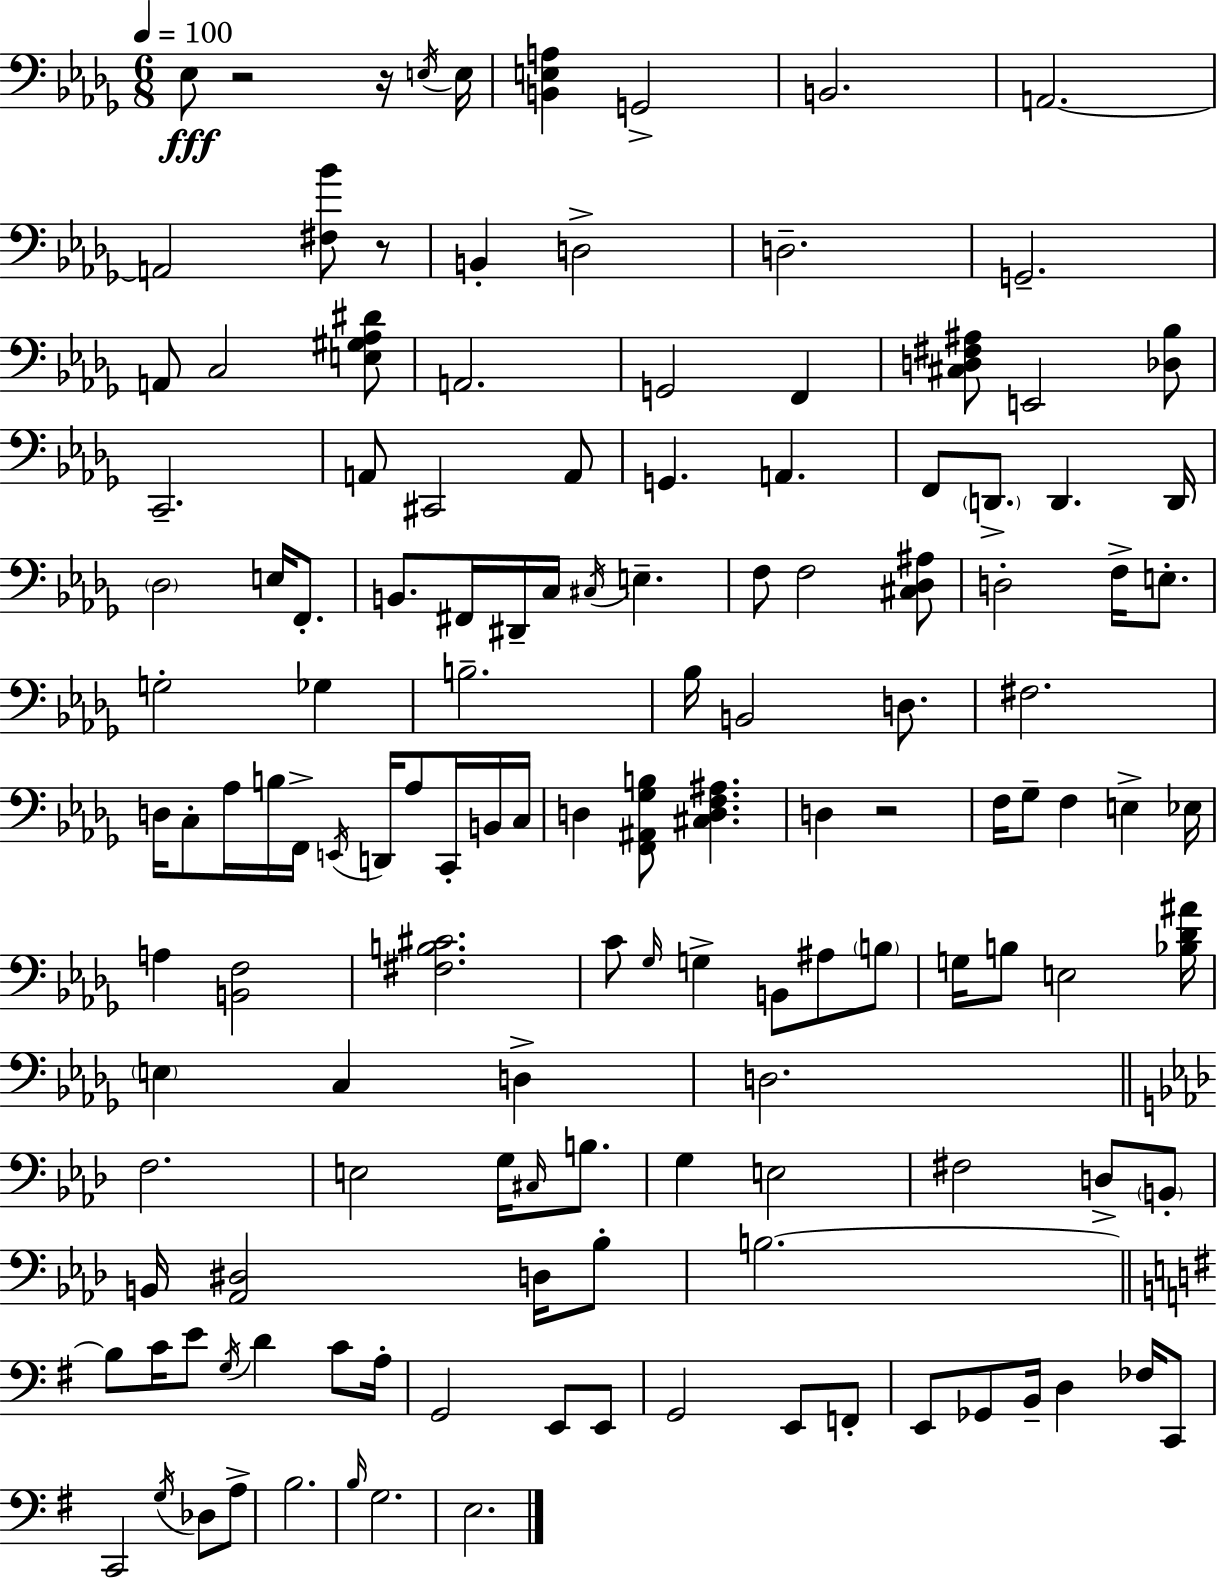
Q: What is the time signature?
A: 6/8